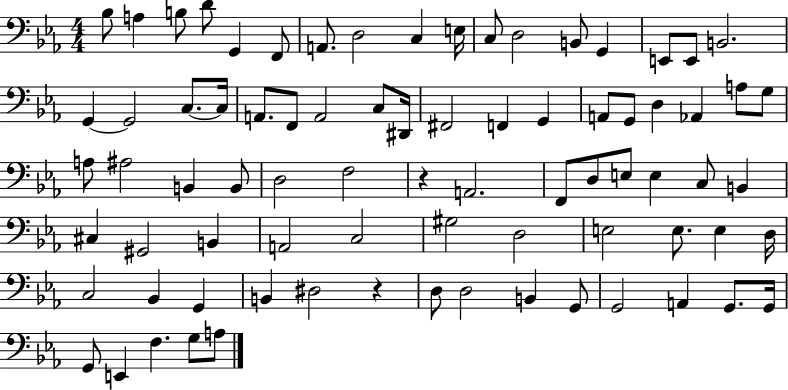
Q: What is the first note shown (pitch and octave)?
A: Bb3